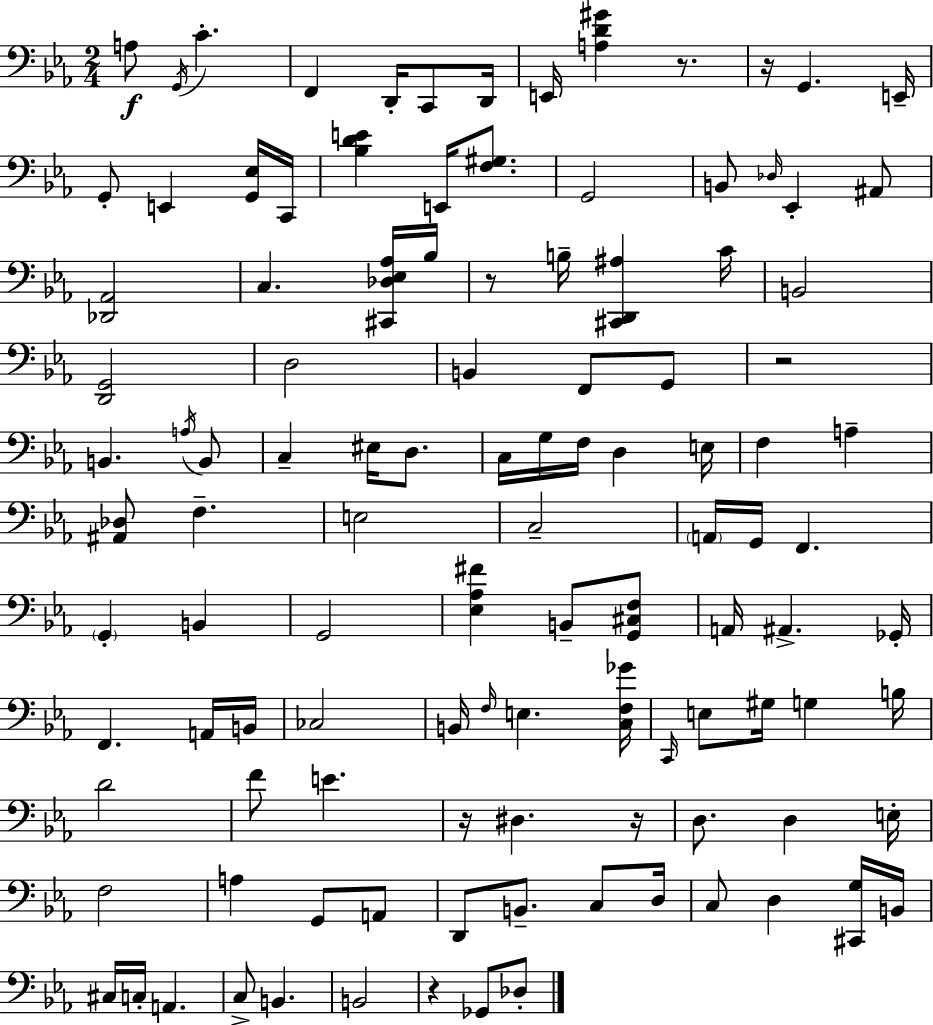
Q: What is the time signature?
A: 2/4